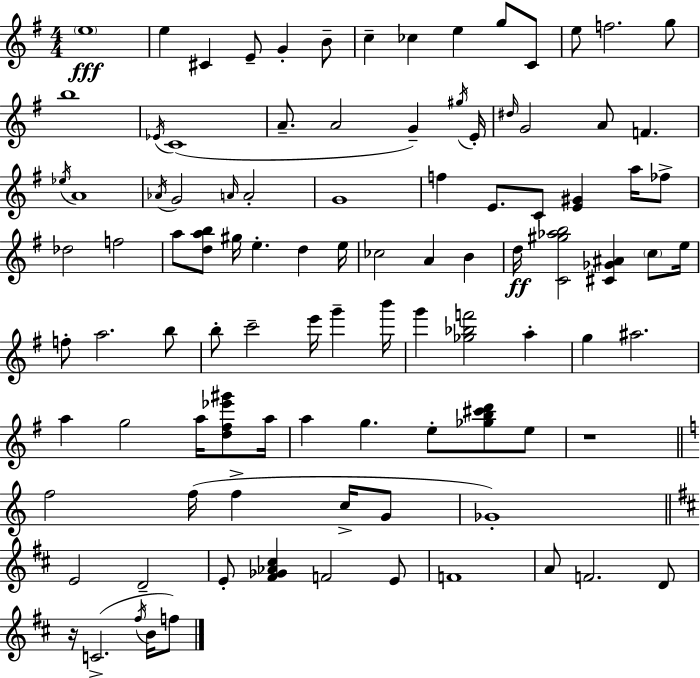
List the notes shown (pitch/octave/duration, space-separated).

E5/w E5/q C#4/q E4/e G4/q B4/e C5/q Cb5/q E5/q G5/e C4/e E5/e F5/h. G5/e B5/w {Eb4/s} C4/w A4/e. A4/h G4/q {G#5/s} E4/s {D#5/s} G4/h A4/e F4/q. {Eb5/s} A4/w {Ab4/s} G4/h {A4/s} A4/h G4/w F5/q E4/e. C4/e [E4,G#4]/q A5/s Fb5/e Db5/h F5/h A5/e [D5,A5,B5]/e G#5/s E5/q. D5/q E5/s Cb5/h A4/q B4/q D5/s [C4,G#5,Ab5,B5]/h [C#4,Gb4,A#4]/q C5/e E5/s F5/e A5/h. B5/e B5/e C6/h E6/s G6/q B6/s G6/q [Gb5,Bb5,F6]/h A5/q G5/q A#5/h. A5/q G5/h A5/s [D5,F#5,Eb6,G#6]/e A5/s A5/q G5/q. E5/e [Gb5,B5,C#6,D6]/e E5/e R/w F5/h F5/s F5/q C5/s G4/e Gb4/w E4/h D4/h E4/e [F#4,Gb4,Ab4,C#5]/q F4/h E4/e F4/w A4/e F4/h. D4/e R/s C4/h. {F#5/s} B4/s F5/e